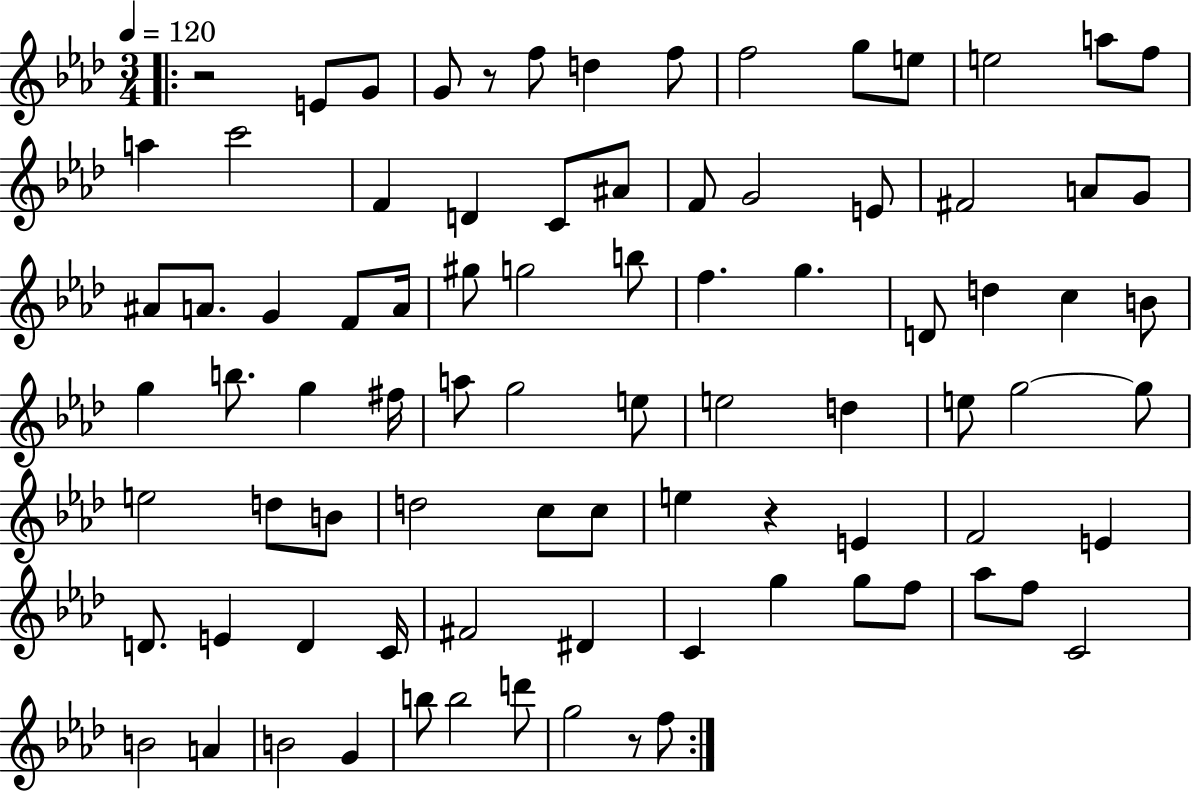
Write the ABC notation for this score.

X:1
T:
M:3/4
L:1/8
Q:1/4=120
K:Ab
|: z4 =E G | G z f =d2 f | f4 g =e | =e4 =a f |
=a2 c'4 | F2 =D2 C ^A | F G4 =E | ^F4 =A G |
^A =A3/2 G2 F =A/2 | ^g =g4 =b | f3 g3 | =D =d2 c2 =B |
g2 =b3/2 g2 ^f/2 | =a g4 =e | =e4 =d2 | =e g4- g |
=e4 =d =B | =d4 c c | =e2 z2 =E2 | F4 =E2 |
=D3/2 =E2 =D2 C/2 | ^F4 ^D2 | C2 g2 g f | a f C4 |
=B4 =A2 | =B4 G2 | =b =b4 =d' | g4 z f :|